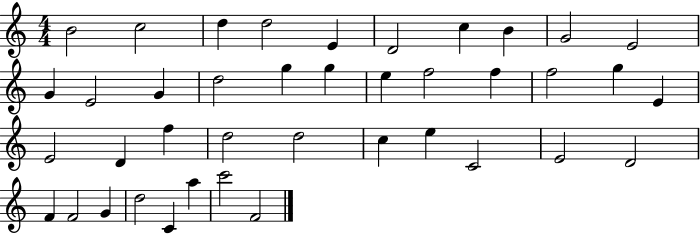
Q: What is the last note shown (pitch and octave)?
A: F4